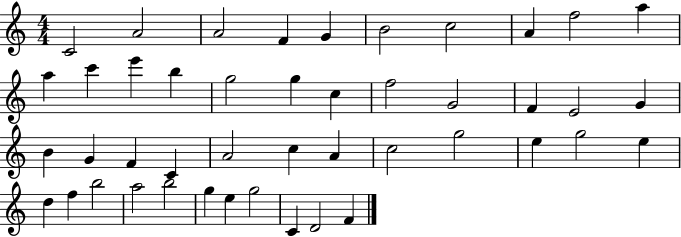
C4/h A4/h A4/h F4/q G4/q B4/h C5/h A4/q F5/h A5/q A5/q C6/q E6/q B5/q G5/h G5/q C5/q F5/h G4/h F4/q E4/h G4/q B4/q G4/q F4/q C4/q A4/h C5/q A4/q C5/h G5/h E5/q G5/h E5/q D5/q F5/q B5/h A5/h B5/h G5/q E5/q G5/h C4/q D4/h F4/q